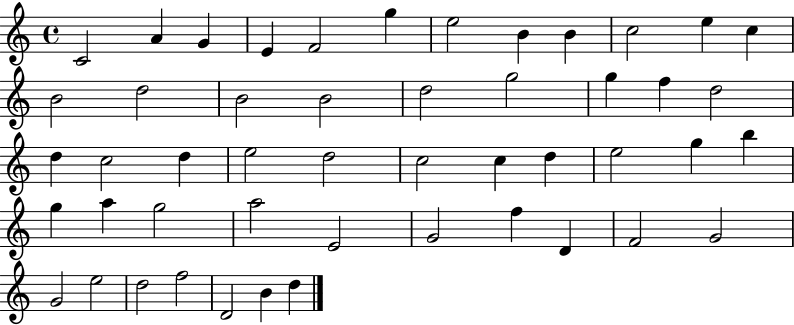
{
  \clef treble
  \time 4/4
  \defaultTimeSignature
  \key c \major
  c'2 a'4 g'4 | e'4 f'2 g''4 | e''2 b'4 b'4 | c''2 e''4 c''4 | \break b'2 d''2 | b'2 b'2 | d''2 g''2 | g''4 f''4 d''2 | \break d''4 c''2 d''4 | e''2 d''2 | c''2 c''4 d''4 | e''2 g''4 b''4 | \break g''4 a''4 g''2 | a''2 e'2 | g'2 f''4 d'4 | f'2 g'2 | \break g'2 e''2 | d''2 f''2 | d'2 b'4 d''4 | \bar "|."
}